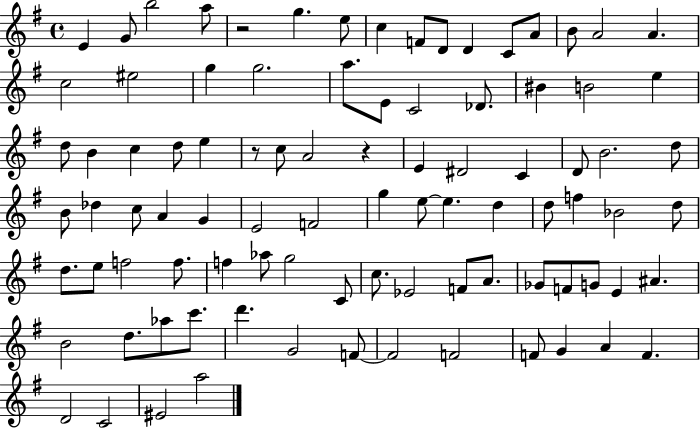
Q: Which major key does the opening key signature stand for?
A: G major